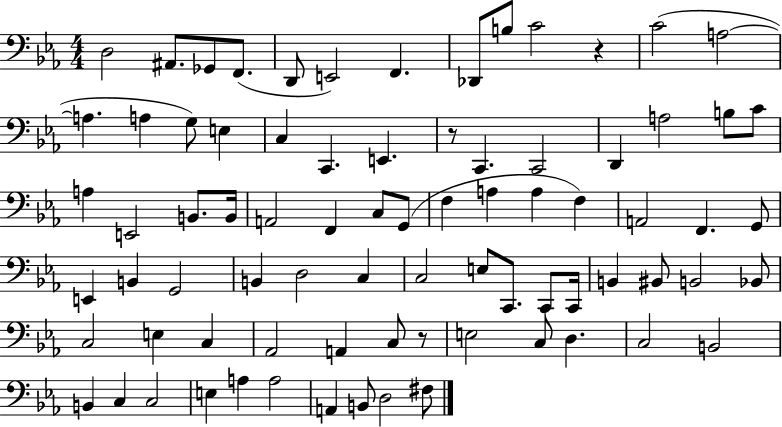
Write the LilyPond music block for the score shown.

{
  \clef bass
  \numericTimeSignature
  \time 4/4
  \key ees \major
  d2 ais,8. ges,8 f,8.( | d,8 e,2) f,4. | des,8 b8 c'2 r4 | c'2( a2~ | \break a4. a4 g8) e4 | c4 c,4. e,4. | r8 c,4. c,2 | d,4 a2 b8 c'8 | \break a4 e,2 b,8. b,16 | a,2 f,4 c8 g,8( | f4 a4 a4 f4) | a,2 f,4. g,8 | \break e,4 b,4 g,2 | b,4 d2 c4 | c2 e8 c,8. c,8 c,16 | b,4 bis,8 b,2 bes,8 | \break c2 e4 c4 | aes,2 a,4 c8 r8 | e2 c8 d4. | c2 b,2 | \break b,4 c4 c2 | e4 a4 a2 | a,4 b,8 d2 fis8 | \bar "|."
}